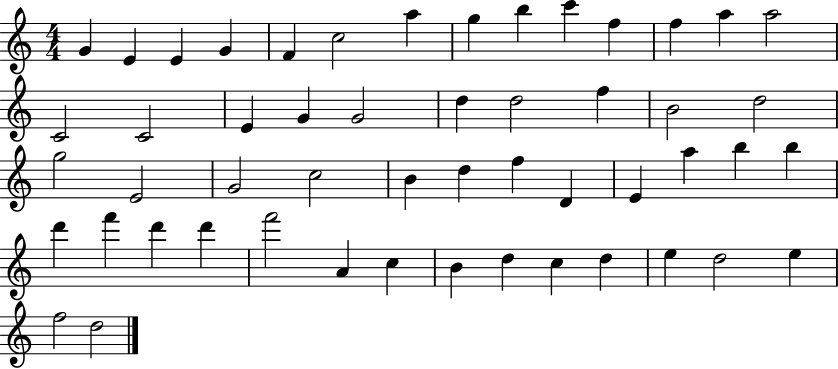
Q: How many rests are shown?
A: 0